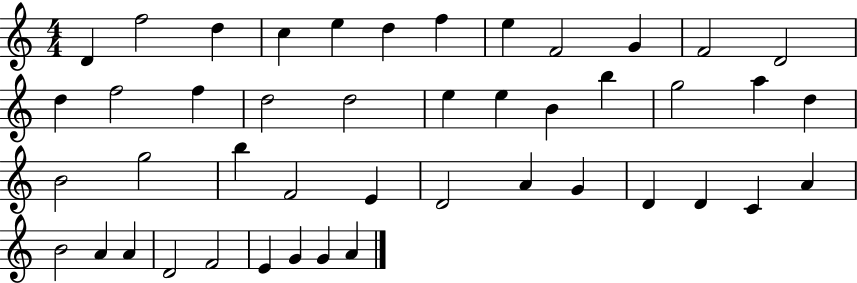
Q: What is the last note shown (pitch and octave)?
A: A4